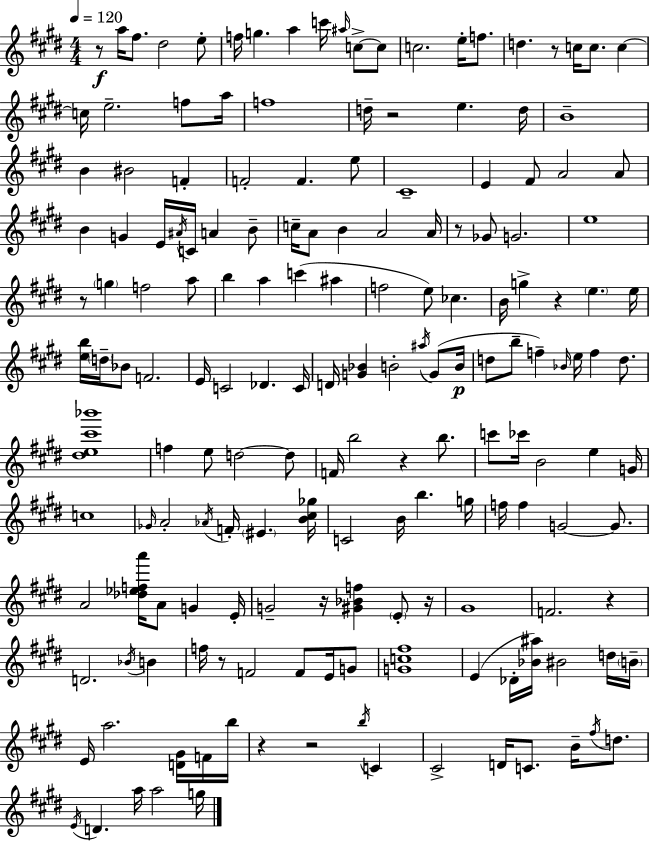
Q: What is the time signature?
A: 4/4